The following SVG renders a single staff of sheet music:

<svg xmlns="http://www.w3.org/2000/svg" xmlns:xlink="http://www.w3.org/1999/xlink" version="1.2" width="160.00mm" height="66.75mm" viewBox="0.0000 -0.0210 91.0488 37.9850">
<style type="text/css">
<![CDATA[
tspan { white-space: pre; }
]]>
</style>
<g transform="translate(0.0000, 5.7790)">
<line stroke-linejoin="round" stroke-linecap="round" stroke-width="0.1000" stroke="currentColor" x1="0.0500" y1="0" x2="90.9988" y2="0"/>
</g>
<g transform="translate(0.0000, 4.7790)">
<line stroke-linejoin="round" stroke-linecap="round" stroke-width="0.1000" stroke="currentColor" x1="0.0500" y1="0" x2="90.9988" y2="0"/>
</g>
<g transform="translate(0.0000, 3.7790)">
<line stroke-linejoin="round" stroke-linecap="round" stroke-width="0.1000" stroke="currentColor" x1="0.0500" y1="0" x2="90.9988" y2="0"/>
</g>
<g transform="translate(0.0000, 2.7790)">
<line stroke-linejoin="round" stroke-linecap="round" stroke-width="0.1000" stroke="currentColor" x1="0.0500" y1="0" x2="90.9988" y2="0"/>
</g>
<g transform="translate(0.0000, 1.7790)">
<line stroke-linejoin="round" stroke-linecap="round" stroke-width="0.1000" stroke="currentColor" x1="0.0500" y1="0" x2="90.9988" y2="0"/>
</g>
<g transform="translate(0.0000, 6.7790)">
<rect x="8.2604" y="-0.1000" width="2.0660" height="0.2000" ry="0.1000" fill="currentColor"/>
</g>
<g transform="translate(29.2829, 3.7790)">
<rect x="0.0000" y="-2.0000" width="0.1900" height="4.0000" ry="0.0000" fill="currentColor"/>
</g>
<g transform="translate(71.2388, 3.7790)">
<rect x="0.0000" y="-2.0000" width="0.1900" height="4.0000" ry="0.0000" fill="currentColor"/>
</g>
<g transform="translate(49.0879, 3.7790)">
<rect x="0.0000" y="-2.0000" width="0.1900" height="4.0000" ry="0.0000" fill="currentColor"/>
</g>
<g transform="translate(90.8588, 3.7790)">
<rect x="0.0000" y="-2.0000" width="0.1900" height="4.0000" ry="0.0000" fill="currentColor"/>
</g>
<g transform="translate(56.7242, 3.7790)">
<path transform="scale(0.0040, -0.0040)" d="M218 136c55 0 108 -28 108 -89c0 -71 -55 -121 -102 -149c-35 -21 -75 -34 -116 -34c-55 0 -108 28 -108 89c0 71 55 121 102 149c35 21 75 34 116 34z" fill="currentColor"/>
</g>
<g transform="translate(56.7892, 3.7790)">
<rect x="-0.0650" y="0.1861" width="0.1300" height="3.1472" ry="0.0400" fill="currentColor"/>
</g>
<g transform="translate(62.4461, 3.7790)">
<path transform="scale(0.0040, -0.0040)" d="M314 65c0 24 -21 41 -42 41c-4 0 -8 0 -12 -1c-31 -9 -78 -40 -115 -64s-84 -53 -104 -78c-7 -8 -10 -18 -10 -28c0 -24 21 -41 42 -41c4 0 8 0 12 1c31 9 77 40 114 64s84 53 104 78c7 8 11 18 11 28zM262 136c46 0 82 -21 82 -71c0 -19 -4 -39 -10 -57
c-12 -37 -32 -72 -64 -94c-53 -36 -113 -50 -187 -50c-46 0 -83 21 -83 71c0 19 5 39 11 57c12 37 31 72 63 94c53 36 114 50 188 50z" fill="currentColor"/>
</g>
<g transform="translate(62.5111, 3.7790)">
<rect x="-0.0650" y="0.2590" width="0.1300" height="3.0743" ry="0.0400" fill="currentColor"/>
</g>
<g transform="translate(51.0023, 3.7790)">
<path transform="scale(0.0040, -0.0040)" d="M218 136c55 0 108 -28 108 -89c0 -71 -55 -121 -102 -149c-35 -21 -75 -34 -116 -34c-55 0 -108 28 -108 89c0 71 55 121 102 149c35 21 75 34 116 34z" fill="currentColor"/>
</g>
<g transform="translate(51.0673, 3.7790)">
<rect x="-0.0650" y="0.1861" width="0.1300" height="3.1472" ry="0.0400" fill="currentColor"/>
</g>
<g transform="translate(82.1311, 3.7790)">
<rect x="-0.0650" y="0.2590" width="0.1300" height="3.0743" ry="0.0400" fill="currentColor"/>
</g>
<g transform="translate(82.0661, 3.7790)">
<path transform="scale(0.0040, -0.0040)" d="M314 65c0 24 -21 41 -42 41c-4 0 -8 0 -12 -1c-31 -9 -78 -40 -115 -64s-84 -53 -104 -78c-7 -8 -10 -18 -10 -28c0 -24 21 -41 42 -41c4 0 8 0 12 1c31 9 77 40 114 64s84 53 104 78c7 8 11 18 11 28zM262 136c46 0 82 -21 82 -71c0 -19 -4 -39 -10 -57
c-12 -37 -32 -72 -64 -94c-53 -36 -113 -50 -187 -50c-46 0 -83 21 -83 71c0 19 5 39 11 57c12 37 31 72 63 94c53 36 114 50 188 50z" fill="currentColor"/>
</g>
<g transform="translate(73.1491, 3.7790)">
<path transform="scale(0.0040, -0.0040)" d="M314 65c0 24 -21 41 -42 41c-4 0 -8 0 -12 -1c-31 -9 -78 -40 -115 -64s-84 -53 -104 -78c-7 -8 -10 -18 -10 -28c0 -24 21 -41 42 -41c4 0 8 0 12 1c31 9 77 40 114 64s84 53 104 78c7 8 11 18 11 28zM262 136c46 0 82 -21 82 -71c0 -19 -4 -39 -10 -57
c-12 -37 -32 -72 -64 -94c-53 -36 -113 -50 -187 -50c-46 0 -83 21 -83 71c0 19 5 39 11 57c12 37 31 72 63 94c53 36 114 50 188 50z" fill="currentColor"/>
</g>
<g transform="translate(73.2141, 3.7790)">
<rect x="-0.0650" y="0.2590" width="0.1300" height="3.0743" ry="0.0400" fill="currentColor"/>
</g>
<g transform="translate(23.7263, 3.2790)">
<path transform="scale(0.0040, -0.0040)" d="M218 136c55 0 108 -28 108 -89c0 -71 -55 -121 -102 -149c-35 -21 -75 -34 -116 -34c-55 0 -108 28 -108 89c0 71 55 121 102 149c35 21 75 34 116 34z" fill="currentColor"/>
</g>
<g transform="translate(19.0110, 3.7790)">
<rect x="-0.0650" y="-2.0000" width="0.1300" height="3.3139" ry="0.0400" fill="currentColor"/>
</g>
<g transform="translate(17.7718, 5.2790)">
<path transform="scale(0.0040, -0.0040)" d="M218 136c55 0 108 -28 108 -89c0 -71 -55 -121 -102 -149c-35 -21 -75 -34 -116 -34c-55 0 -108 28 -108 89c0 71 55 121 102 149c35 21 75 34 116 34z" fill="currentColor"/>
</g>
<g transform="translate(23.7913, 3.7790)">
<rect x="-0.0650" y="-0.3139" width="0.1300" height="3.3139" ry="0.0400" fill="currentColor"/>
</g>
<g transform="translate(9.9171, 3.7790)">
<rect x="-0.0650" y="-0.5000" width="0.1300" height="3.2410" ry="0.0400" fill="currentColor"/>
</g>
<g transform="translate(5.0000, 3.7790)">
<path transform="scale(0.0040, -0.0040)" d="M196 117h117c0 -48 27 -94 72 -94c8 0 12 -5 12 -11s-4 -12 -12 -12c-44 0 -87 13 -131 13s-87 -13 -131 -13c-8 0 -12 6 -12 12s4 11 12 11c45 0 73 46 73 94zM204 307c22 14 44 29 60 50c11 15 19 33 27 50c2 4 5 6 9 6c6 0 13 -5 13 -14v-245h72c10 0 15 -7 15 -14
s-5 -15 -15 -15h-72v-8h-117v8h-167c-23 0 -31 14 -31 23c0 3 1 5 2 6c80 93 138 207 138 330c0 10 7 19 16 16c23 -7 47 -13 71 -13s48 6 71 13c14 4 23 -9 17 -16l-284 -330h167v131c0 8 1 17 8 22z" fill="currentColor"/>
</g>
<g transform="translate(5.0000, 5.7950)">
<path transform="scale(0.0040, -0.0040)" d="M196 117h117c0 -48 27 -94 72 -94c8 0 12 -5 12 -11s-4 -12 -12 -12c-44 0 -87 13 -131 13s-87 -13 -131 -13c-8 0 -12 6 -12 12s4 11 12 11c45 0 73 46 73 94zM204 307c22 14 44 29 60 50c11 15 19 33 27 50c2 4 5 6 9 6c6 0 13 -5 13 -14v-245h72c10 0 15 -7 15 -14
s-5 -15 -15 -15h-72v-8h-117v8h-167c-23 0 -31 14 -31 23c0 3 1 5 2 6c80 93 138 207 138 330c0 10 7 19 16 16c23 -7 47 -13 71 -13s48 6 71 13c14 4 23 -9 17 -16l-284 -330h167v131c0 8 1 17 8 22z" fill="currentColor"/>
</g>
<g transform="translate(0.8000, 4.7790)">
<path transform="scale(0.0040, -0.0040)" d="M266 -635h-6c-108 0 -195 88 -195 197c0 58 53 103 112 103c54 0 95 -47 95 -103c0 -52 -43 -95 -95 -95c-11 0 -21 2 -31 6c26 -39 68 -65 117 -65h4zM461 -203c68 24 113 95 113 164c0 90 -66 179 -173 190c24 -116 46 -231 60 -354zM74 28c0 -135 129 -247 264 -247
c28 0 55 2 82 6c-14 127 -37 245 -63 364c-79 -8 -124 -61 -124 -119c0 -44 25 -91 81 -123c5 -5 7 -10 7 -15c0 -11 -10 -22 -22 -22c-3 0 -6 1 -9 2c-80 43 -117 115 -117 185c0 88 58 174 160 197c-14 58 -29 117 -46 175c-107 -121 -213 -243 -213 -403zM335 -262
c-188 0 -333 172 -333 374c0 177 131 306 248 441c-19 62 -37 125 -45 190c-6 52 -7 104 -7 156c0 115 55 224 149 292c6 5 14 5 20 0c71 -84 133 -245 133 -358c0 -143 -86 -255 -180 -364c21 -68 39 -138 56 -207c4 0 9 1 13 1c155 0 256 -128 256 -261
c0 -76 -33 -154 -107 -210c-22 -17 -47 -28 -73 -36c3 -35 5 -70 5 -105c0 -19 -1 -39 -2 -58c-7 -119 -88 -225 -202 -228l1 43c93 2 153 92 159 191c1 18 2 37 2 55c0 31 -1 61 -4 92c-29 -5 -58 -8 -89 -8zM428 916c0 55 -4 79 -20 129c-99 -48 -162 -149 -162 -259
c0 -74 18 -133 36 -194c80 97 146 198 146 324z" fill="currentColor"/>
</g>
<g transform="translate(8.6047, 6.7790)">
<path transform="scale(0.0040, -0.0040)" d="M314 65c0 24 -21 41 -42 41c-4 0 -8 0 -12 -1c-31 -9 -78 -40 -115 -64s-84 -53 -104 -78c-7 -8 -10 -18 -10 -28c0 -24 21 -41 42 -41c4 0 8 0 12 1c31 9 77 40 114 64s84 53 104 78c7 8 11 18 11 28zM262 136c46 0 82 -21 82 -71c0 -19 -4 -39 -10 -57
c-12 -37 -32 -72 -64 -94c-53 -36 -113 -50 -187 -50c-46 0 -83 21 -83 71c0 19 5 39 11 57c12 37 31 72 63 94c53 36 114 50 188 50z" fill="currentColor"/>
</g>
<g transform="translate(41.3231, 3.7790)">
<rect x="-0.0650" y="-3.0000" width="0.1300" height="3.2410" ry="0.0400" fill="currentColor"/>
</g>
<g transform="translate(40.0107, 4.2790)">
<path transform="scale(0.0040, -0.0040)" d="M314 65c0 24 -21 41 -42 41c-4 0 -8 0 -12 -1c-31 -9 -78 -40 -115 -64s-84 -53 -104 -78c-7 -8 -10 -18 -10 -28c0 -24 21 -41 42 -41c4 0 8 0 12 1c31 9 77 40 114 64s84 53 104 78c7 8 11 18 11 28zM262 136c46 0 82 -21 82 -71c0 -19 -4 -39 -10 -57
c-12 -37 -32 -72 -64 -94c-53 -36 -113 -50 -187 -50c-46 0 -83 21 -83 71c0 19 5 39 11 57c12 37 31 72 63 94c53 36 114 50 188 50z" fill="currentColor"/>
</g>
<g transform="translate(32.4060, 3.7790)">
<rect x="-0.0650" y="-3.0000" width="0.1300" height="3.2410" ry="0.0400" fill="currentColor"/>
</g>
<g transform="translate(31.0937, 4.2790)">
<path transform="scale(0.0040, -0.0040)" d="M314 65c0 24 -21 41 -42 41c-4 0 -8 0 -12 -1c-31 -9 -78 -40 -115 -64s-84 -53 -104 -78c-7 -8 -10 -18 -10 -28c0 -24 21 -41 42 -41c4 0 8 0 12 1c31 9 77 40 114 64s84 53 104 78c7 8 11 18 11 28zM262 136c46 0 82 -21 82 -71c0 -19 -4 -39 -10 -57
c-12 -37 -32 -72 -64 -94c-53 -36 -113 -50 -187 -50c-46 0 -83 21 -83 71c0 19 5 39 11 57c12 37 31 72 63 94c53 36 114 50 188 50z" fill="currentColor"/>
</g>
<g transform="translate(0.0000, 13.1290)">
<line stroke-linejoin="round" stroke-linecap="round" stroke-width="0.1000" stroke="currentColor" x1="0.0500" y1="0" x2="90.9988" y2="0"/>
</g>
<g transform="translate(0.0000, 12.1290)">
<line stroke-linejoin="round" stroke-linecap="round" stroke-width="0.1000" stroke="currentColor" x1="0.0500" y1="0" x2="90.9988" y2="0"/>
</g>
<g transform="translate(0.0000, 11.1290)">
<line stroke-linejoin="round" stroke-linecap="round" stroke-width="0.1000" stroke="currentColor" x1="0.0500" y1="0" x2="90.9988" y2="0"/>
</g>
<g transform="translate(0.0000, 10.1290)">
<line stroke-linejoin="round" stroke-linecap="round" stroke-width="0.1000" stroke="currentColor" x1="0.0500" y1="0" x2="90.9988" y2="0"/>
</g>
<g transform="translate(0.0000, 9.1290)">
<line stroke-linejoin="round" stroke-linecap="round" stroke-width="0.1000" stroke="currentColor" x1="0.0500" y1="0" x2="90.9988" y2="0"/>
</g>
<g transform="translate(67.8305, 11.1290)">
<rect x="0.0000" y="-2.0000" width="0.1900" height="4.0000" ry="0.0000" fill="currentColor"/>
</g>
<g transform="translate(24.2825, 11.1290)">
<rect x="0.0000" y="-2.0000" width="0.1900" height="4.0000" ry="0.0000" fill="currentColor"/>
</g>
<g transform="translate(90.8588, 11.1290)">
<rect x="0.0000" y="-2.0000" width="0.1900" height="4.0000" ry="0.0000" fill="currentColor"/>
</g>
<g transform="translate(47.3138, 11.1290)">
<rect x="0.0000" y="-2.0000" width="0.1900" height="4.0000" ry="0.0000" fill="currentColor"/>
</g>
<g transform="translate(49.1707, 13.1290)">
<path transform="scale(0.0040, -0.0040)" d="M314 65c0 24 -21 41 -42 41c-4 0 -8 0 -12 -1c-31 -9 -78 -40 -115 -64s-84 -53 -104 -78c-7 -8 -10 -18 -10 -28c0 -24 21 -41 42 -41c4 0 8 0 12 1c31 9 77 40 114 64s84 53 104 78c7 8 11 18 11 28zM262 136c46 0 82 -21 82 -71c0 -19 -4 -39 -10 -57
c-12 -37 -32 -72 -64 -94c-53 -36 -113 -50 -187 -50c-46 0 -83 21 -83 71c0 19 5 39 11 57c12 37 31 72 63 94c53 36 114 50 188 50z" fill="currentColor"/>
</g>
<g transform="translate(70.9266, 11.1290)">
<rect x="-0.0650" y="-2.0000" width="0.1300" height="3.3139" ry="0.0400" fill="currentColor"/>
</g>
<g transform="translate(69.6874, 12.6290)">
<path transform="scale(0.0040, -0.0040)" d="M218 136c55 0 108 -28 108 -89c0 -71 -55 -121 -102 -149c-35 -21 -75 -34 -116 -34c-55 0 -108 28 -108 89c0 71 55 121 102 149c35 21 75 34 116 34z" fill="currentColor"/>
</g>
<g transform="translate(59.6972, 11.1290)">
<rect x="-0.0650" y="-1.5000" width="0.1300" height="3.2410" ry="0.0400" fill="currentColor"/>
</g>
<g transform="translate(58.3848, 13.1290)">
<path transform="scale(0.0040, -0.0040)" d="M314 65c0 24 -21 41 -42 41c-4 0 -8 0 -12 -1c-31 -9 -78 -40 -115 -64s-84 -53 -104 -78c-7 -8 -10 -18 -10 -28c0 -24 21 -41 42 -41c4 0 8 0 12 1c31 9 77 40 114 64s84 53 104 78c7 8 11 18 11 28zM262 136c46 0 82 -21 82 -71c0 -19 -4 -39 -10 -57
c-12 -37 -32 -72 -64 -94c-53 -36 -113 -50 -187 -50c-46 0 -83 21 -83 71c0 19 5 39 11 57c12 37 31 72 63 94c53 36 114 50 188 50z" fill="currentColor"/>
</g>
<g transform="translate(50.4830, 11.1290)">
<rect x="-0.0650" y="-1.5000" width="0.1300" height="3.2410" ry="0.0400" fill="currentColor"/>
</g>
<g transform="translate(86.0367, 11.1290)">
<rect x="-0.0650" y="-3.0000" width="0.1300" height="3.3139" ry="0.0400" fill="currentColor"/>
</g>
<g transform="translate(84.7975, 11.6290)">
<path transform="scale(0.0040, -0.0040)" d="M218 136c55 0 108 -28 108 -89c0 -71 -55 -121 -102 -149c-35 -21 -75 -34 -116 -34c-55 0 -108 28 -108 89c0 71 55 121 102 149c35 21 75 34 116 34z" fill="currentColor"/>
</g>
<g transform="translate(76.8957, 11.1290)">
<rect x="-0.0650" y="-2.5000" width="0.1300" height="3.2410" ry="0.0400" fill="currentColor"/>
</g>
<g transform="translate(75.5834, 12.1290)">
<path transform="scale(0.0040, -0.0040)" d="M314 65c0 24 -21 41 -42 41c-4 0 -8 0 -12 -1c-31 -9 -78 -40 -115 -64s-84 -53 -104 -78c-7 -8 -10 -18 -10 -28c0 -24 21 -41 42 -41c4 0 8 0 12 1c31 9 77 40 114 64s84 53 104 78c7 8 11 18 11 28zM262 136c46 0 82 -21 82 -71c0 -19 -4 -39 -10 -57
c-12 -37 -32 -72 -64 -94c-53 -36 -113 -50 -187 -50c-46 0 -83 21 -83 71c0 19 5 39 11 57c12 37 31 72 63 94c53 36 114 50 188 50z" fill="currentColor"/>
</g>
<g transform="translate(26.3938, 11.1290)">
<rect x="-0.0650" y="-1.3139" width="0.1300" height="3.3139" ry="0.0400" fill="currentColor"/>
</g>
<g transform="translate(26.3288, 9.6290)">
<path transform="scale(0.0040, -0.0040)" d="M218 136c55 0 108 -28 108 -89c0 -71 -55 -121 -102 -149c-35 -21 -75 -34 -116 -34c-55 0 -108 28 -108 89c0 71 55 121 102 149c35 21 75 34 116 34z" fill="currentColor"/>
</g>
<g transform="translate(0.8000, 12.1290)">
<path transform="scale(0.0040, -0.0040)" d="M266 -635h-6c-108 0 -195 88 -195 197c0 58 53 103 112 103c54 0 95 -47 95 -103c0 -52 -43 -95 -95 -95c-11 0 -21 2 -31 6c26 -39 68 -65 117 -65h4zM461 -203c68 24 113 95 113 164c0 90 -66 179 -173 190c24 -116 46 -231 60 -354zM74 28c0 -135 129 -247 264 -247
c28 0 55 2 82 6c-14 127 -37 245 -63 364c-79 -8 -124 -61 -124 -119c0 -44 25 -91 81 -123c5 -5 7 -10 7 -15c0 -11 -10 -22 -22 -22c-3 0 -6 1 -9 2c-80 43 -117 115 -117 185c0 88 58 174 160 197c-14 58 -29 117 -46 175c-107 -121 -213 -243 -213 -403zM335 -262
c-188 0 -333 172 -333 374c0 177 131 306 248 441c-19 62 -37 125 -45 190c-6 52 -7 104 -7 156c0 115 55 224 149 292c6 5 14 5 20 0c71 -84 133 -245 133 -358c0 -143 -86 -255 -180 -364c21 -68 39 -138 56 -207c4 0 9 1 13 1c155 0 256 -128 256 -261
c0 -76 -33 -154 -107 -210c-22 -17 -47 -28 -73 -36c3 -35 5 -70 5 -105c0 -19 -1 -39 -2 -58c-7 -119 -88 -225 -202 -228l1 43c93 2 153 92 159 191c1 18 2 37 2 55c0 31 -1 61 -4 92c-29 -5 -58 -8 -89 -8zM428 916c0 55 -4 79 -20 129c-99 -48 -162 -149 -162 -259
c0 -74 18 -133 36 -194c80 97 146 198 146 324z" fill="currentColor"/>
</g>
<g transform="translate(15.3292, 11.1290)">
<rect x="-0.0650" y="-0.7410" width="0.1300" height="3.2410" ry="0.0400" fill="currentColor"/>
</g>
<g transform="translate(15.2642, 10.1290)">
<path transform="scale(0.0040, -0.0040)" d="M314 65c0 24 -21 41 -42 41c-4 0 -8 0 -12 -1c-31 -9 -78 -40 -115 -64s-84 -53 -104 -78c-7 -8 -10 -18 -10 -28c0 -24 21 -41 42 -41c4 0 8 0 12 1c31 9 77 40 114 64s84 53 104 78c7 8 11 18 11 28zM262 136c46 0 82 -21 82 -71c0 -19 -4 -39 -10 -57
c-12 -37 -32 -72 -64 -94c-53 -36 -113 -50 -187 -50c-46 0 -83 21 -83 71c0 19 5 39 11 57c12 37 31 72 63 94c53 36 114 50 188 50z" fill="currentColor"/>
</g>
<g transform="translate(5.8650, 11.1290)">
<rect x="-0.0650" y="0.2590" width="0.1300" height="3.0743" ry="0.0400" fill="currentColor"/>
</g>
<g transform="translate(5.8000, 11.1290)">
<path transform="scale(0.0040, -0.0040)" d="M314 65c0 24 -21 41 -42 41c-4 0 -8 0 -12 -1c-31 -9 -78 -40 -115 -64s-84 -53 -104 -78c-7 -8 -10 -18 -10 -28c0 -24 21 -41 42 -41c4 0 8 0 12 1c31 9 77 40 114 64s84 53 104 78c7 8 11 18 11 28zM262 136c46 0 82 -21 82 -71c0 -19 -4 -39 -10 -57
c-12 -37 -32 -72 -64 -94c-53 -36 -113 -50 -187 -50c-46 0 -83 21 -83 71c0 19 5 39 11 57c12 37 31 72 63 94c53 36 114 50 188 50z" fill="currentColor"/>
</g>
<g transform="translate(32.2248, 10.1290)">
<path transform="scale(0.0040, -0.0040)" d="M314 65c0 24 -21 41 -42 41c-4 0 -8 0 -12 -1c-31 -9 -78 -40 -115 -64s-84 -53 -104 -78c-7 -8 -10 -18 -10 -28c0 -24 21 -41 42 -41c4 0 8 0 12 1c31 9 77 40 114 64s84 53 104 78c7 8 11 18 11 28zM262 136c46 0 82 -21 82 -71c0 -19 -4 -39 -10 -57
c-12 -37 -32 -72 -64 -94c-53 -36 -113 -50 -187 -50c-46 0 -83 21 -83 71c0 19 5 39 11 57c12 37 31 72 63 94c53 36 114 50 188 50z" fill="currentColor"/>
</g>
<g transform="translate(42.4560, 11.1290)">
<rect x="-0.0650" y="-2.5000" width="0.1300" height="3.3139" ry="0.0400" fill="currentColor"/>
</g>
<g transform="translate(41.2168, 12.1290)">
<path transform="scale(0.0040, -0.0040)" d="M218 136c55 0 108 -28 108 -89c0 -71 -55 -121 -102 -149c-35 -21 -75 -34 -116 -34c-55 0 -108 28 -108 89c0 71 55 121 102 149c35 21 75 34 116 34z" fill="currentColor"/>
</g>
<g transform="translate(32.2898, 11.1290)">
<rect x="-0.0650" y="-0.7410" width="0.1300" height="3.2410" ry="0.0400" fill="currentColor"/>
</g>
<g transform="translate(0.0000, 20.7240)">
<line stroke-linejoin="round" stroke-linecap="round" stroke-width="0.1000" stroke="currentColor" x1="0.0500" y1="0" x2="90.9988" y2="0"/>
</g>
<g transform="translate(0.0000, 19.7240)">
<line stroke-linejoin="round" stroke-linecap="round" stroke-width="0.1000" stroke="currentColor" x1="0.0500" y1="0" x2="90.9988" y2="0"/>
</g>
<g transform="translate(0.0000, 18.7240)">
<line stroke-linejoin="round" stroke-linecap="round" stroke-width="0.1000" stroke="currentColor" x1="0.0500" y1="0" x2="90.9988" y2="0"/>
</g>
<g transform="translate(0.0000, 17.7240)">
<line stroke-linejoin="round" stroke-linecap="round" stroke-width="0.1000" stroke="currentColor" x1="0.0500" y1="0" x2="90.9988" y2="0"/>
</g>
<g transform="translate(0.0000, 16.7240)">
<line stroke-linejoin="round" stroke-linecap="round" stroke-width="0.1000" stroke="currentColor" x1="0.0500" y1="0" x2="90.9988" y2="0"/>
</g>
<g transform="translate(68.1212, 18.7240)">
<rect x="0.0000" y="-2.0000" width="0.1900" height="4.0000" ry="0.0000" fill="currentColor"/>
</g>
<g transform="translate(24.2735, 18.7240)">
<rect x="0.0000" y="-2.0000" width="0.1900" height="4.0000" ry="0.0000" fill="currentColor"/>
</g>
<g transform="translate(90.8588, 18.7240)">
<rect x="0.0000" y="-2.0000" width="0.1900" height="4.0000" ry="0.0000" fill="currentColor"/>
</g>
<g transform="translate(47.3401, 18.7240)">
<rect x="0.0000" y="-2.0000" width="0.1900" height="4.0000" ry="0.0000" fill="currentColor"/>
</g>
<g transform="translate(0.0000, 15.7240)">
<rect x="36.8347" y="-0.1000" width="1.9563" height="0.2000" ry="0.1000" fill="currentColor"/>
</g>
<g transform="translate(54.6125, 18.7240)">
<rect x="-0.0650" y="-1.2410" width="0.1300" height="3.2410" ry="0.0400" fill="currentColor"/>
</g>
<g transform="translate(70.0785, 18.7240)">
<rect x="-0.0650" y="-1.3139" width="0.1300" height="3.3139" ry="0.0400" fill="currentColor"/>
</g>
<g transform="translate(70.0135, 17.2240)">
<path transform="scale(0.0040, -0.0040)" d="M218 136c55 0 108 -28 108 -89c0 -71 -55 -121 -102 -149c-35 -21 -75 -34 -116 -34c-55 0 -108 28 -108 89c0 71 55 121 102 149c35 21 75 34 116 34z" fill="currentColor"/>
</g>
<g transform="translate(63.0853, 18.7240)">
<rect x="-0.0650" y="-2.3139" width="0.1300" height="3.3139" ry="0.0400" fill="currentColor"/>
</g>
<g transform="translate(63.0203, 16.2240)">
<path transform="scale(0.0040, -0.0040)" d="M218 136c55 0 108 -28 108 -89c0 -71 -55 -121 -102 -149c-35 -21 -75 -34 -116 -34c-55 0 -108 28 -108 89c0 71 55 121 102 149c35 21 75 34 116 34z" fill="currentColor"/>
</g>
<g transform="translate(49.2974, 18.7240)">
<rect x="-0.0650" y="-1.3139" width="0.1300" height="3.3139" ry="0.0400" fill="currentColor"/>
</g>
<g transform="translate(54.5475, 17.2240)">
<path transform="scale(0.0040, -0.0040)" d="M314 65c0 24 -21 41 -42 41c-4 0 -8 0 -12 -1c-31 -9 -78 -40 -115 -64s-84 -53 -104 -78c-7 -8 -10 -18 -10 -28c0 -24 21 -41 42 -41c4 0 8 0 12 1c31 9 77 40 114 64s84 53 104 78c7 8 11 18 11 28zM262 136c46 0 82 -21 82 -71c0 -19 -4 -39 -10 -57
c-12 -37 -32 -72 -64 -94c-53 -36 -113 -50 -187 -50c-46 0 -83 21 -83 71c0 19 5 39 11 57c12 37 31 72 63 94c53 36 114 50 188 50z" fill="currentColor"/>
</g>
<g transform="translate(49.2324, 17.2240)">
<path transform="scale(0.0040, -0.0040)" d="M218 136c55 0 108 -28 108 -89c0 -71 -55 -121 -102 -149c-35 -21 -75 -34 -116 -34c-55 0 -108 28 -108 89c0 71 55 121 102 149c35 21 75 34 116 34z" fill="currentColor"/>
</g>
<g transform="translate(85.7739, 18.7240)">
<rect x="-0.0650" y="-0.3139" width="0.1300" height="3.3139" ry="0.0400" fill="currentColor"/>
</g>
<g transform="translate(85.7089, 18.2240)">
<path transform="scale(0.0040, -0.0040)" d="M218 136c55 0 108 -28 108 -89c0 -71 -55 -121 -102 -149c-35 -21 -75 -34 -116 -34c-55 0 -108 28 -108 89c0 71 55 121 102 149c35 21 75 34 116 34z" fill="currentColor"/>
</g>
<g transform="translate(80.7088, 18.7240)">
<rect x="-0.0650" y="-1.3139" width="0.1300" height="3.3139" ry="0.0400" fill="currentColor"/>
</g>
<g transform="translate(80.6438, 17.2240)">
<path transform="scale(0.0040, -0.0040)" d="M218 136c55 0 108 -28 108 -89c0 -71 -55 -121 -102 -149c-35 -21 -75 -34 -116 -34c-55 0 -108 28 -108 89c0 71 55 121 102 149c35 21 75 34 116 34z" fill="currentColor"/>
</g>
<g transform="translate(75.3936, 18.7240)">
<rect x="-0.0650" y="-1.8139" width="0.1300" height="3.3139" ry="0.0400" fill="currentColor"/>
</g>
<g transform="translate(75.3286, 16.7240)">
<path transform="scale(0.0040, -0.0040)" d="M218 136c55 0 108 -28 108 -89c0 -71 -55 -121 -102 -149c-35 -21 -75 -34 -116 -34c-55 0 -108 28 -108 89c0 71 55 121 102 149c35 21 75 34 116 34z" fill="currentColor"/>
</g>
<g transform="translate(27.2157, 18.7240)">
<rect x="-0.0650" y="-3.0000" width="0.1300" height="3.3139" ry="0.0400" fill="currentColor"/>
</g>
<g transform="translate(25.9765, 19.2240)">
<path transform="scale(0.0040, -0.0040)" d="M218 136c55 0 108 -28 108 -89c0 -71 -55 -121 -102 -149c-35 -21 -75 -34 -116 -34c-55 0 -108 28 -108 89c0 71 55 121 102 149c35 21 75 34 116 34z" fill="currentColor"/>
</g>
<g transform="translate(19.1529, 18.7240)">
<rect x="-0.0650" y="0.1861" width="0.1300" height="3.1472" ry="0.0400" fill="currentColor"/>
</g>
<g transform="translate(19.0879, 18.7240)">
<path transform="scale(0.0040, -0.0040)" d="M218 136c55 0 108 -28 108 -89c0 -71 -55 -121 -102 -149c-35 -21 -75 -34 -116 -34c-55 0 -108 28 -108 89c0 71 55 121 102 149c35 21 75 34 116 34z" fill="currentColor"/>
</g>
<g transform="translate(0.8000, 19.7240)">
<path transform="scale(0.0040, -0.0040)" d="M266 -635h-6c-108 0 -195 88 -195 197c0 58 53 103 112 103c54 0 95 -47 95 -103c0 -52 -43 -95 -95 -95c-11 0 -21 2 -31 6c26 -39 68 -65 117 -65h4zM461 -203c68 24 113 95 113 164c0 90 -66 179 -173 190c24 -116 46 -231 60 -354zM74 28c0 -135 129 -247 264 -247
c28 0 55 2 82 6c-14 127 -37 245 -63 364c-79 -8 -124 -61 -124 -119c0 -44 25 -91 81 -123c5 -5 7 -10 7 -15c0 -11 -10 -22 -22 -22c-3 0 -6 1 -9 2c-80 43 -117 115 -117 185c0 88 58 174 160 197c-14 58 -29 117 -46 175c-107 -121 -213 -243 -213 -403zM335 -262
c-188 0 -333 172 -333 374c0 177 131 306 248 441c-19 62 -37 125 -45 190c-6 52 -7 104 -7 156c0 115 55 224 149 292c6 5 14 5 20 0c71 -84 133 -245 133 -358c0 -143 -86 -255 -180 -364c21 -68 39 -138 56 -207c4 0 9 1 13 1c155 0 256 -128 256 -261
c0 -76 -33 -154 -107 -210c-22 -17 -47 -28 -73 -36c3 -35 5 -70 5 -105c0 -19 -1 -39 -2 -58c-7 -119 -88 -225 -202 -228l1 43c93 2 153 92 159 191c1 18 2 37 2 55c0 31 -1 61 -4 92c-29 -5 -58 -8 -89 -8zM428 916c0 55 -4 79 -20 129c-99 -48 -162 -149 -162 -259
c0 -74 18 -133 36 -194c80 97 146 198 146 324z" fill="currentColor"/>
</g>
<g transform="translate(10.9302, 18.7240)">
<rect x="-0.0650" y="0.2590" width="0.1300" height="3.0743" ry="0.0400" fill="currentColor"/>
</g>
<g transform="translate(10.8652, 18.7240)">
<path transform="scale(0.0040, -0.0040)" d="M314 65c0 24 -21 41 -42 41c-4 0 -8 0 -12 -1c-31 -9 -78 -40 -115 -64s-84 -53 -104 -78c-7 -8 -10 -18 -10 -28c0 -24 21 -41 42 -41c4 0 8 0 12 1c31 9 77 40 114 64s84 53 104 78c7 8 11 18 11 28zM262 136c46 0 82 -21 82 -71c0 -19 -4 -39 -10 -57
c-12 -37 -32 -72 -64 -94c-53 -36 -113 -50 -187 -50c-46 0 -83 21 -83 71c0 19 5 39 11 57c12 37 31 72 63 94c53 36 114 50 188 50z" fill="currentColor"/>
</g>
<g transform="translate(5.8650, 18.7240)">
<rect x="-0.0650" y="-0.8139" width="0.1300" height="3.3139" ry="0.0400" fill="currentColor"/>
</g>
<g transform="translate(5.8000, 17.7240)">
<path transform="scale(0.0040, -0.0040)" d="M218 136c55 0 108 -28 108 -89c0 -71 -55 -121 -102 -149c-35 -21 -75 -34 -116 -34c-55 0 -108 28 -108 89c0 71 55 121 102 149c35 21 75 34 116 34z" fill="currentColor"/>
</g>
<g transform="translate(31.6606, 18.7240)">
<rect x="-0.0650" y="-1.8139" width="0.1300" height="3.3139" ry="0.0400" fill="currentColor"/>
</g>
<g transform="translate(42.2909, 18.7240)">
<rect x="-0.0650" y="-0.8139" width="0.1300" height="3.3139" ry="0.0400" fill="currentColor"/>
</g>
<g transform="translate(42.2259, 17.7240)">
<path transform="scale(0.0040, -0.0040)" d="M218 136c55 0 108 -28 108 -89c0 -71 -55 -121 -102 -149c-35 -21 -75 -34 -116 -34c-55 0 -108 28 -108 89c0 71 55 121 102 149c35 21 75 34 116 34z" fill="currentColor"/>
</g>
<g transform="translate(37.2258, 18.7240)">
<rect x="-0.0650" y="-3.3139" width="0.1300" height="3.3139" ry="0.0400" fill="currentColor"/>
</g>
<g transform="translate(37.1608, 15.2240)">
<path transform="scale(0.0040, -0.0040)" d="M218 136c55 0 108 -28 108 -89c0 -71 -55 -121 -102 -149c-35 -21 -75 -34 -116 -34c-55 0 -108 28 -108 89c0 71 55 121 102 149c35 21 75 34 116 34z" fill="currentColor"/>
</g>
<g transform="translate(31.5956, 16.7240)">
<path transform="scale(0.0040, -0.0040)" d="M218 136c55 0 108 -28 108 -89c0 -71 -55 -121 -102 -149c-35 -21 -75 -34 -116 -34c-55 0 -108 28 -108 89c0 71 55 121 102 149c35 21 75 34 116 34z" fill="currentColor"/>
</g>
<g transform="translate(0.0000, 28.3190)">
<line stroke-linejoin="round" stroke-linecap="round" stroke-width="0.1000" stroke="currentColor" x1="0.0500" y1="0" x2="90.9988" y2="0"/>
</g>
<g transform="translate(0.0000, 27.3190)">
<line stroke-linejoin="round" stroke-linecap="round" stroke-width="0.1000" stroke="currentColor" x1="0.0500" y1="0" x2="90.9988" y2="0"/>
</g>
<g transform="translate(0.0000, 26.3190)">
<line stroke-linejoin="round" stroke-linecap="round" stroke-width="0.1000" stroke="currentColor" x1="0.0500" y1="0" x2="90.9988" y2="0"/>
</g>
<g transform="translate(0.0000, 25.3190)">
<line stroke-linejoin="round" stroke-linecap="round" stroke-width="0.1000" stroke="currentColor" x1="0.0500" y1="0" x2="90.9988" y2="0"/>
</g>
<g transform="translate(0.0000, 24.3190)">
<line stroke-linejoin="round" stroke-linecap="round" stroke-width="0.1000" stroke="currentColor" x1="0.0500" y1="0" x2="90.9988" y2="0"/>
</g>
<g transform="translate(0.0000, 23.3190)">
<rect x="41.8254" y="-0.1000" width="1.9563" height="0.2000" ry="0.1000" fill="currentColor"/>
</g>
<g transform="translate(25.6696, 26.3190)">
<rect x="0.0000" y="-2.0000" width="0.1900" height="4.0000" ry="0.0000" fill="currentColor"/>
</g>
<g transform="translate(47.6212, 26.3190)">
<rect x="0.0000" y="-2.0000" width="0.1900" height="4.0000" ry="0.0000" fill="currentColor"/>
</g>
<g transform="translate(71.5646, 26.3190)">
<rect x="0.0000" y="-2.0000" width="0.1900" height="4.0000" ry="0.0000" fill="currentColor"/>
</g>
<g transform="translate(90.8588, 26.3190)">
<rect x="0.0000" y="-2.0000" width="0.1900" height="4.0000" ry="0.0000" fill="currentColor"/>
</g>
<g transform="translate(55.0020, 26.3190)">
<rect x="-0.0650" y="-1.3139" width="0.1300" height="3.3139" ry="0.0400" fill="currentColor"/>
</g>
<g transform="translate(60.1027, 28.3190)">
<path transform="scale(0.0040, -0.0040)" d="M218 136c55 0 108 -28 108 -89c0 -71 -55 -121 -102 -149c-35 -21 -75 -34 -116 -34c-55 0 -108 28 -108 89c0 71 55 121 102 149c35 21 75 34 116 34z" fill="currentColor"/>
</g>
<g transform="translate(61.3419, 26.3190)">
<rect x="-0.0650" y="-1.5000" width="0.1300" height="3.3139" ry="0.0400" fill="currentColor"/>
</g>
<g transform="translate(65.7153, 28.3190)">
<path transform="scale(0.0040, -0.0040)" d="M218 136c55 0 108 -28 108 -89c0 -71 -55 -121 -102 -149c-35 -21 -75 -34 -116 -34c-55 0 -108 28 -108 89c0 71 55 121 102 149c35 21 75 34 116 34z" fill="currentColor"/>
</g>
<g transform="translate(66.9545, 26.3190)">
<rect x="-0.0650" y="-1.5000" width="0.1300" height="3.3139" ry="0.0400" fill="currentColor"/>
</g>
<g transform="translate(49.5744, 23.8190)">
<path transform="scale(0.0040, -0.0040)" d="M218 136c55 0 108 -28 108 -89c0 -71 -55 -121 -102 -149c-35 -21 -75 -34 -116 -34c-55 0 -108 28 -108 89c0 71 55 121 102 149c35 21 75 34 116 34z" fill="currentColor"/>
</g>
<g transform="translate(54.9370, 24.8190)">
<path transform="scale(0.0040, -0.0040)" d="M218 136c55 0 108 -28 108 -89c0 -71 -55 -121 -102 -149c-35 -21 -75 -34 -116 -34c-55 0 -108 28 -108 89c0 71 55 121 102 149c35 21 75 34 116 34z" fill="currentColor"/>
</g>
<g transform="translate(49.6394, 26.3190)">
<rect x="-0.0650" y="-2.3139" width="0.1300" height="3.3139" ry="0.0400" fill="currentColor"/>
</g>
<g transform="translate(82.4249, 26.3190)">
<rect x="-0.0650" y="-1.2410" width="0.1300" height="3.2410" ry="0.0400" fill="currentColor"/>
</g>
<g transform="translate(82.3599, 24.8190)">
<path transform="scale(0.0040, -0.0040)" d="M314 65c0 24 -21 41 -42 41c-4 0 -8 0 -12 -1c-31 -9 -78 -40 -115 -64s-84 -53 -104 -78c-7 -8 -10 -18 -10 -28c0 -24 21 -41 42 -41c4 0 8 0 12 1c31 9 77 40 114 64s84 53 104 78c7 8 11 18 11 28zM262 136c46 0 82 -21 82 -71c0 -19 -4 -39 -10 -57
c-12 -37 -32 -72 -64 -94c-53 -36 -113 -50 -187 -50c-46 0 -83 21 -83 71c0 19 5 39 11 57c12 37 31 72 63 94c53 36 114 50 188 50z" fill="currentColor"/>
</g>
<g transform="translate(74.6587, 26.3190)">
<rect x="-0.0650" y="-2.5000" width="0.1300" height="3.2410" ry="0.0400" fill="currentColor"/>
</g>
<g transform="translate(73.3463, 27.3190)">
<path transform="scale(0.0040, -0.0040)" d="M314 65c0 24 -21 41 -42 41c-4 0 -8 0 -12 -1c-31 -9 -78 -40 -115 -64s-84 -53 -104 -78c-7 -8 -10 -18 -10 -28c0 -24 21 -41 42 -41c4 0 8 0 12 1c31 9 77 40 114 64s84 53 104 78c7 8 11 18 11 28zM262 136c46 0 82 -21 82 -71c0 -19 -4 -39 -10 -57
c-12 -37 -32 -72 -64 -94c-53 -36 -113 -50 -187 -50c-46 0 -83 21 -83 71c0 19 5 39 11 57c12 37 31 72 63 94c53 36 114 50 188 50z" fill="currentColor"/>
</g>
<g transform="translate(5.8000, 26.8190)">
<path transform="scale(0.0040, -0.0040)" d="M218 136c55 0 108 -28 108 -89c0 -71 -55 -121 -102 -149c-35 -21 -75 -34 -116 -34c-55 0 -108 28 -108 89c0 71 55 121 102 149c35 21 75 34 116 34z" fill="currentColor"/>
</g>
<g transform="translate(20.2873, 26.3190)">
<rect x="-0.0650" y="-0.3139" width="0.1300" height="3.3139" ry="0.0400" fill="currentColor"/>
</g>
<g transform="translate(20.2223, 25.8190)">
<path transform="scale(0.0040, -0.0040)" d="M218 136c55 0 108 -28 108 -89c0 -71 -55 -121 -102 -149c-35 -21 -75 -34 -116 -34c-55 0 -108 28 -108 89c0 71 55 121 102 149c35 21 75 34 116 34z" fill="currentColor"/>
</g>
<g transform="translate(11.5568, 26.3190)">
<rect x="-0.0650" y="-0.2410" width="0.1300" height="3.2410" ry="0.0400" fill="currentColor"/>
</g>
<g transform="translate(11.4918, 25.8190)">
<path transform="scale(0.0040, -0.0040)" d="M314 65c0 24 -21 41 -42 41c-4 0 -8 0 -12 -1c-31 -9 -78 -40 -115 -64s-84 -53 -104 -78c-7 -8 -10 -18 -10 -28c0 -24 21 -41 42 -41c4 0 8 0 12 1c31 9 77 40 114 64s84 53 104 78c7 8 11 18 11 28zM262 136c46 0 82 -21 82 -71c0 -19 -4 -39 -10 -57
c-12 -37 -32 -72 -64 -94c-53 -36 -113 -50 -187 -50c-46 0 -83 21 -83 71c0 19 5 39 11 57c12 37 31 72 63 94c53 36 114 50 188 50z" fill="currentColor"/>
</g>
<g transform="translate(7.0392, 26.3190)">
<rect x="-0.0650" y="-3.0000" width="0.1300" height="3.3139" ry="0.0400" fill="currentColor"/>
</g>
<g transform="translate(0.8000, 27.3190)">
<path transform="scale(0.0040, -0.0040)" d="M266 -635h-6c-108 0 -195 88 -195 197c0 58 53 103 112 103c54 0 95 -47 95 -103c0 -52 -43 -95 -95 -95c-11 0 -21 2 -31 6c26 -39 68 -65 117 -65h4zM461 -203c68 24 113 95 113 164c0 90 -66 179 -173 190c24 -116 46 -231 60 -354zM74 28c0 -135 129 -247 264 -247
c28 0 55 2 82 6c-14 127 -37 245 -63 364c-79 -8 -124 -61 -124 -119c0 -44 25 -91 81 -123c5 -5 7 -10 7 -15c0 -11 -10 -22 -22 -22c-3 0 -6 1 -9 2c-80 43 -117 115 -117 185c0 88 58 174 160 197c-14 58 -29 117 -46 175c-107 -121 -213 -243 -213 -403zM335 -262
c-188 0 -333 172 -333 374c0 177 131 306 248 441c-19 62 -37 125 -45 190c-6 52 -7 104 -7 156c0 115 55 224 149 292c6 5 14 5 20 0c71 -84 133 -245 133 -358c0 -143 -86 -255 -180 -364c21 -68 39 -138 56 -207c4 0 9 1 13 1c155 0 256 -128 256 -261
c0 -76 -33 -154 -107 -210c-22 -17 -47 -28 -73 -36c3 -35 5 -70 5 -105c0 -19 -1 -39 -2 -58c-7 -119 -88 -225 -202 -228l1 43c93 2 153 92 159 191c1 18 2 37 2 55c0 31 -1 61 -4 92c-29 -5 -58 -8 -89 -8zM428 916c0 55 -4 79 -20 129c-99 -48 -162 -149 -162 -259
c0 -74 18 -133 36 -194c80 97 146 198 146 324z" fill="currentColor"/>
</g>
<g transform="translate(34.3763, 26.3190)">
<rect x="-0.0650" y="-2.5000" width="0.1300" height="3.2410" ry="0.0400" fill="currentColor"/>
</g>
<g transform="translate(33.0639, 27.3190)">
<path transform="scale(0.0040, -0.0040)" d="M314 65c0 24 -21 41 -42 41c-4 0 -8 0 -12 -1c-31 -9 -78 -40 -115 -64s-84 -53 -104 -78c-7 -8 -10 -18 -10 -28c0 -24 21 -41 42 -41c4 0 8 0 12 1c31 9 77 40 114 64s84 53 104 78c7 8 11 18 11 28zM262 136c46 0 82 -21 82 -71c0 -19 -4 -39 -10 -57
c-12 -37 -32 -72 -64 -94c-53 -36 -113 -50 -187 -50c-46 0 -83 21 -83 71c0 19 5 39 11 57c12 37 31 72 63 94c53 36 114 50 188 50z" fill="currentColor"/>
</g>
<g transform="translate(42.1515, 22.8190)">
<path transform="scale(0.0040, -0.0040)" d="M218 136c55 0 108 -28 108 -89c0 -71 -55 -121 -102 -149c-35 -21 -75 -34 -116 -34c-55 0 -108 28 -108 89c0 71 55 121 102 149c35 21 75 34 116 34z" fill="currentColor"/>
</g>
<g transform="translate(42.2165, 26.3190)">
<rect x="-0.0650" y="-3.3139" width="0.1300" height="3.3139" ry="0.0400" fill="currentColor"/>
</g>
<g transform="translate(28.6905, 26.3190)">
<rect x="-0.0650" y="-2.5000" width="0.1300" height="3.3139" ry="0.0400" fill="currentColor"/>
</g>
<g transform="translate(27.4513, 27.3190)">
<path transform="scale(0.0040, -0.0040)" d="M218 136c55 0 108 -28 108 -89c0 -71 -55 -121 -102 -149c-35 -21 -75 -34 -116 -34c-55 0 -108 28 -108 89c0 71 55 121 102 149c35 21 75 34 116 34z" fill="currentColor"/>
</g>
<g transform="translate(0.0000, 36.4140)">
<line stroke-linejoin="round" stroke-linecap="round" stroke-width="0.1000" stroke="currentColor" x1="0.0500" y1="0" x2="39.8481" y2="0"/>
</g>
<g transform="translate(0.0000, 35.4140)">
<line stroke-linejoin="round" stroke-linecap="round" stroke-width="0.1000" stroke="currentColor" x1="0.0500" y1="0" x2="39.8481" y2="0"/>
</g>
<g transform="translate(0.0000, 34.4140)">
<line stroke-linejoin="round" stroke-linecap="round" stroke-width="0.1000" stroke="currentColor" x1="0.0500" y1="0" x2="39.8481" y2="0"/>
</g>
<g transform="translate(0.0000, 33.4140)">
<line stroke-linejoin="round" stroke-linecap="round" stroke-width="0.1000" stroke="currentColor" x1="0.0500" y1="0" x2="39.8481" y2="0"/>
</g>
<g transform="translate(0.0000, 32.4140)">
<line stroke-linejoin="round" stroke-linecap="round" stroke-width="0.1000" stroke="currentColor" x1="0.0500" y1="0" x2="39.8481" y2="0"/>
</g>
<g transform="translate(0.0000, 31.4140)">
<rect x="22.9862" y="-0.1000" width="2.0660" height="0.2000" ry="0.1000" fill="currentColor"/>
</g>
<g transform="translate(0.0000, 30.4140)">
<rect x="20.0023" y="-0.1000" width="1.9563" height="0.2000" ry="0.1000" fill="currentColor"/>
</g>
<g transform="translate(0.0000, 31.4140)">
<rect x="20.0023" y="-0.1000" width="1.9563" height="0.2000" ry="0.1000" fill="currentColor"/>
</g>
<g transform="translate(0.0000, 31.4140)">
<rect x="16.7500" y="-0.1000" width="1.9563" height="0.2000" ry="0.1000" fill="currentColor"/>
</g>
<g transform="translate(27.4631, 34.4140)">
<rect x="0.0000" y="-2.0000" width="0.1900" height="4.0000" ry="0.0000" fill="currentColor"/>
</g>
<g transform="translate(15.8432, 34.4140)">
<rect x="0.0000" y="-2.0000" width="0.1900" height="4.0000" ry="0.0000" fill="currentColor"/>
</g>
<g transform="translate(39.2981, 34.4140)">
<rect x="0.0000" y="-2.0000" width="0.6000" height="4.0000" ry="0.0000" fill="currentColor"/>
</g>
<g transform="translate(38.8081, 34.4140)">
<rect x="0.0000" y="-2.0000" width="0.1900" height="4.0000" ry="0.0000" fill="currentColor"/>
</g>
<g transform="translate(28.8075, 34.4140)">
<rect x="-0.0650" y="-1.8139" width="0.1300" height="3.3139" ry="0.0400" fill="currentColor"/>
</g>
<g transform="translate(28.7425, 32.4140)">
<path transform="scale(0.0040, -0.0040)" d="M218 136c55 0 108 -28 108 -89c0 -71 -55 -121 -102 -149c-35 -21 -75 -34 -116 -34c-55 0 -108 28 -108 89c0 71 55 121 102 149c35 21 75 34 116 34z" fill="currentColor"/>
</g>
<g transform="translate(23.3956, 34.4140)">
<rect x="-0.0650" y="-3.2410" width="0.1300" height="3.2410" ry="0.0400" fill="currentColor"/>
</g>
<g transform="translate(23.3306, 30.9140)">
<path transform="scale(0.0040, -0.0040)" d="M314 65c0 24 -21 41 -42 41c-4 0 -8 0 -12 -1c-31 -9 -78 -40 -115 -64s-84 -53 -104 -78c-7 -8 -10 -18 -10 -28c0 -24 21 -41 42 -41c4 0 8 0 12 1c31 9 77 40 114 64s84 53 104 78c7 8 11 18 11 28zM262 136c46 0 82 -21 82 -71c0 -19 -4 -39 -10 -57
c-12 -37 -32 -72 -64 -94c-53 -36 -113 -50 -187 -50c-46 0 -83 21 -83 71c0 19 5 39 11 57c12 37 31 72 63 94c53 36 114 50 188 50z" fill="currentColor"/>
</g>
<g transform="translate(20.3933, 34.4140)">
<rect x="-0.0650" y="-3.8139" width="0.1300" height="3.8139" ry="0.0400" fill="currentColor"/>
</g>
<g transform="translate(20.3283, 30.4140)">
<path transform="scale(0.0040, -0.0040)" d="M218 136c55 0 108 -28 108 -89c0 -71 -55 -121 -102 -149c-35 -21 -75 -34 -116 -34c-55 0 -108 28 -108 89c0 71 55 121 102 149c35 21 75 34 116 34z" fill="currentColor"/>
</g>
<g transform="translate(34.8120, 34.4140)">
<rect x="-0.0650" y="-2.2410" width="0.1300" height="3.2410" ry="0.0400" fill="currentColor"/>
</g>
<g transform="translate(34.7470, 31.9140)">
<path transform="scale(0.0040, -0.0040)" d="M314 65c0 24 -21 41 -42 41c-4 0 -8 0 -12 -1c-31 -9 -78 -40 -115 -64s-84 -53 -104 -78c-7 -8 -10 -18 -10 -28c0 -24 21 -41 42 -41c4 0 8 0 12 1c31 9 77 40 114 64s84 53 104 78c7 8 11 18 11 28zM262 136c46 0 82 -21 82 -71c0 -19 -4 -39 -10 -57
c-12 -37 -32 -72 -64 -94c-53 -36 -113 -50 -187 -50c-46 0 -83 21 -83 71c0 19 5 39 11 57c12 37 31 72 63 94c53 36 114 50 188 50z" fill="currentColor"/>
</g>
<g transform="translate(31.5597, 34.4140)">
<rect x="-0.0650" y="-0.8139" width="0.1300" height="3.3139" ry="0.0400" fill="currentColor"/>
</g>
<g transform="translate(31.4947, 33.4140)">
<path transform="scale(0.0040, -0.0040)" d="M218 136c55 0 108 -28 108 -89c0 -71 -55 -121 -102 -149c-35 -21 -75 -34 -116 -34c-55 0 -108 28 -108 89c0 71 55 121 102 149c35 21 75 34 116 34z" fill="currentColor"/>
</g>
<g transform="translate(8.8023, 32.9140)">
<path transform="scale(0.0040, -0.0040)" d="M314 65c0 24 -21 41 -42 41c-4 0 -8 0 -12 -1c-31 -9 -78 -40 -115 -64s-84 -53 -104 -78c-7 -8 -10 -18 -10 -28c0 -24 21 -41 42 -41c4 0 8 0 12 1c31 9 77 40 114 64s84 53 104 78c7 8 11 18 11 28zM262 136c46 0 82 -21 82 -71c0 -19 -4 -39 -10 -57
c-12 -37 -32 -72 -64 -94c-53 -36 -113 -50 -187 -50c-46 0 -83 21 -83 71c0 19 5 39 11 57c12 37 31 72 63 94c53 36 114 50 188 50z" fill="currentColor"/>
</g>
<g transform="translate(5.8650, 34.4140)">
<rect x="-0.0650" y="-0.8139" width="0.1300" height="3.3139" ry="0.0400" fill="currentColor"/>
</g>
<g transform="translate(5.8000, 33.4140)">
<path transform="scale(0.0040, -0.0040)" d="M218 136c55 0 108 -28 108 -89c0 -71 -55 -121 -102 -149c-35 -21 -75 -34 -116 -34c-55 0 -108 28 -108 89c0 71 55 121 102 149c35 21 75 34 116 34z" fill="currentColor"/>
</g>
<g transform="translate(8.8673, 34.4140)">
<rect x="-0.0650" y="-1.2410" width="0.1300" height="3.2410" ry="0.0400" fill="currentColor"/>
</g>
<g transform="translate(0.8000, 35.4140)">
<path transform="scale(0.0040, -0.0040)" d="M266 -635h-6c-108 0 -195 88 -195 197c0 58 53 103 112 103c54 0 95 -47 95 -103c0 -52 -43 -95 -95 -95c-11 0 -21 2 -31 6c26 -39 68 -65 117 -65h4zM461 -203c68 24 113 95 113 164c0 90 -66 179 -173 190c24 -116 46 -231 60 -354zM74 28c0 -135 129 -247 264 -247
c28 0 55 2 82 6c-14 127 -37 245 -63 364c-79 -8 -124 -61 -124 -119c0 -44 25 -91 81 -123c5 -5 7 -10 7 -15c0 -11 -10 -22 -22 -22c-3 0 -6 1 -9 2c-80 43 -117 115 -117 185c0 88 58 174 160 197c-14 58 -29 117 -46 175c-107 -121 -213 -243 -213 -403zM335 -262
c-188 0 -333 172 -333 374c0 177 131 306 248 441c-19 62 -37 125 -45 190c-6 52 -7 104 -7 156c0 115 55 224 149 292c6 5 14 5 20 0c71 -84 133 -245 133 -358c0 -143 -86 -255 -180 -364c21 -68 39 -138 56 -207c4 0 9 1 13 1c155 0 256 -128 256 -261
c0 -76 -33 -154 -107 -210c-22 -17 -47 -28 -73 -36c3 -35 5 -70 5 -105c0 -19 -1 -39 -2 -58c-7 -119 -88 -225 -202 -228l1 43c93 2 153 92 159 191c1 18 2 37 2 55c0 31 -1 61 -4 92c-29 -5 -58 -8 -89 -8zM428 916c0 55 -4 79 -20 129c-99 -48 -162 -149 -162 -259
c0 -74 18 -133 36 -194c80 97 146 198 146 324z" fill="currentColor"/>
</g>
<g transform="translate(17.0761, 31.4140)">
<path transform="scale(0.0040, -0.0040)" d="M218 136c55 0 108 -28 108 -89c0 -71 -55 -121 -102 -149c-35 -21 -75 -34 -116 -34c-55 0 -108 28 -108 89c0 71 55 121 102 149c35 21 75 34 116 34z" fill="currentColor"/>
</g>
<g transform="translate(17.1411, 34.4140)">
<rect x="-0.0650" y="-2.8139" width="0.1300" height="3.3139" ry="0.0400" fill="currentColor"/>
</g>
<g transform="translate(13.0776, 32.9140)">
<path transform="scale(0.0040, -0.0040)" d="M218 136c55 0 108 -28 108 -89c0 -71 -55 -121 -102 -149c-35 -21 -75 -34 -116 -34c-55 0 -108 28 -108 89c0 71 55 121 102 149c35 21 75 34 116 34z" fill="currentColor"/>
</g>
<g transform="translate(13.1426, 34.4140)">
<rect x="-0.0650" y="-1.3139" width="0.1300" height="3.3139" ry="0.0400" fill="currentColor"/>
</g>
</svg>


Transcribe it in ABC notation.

X:1
T:
M:4/4
L:1/8
K:C
C4 F2 c2 | A4 A4 | B2 B2 B4 | B4 B4 |
B4 d4 | e2 d4 G2 | E4 E4 | F2 G4 A2 |
d2 B4 B2 | A2 f2 b2 d2 | e2 e4 g2 | e2 f2 e2 c2 |
A2 c4 c2 | G2 G4 b2 | g2 e2 E2 E2 | G4 e4 |
d2 e4 e2 | a2 c'2 b4 | f2 d2 g4 |]